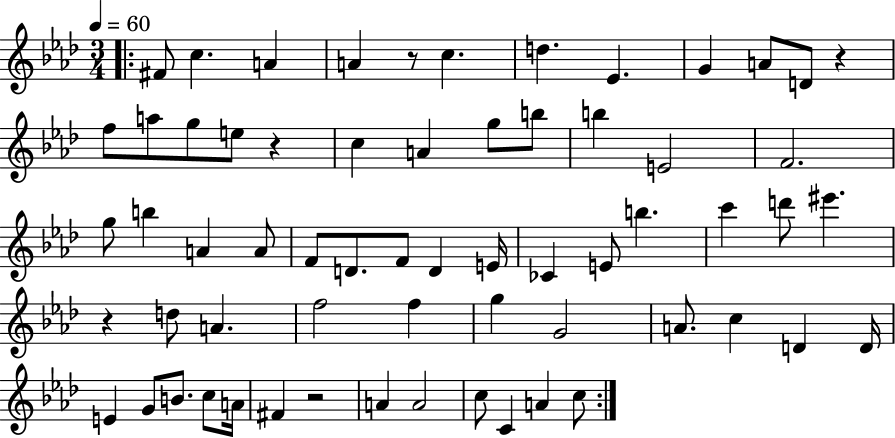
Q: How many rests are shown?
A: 5